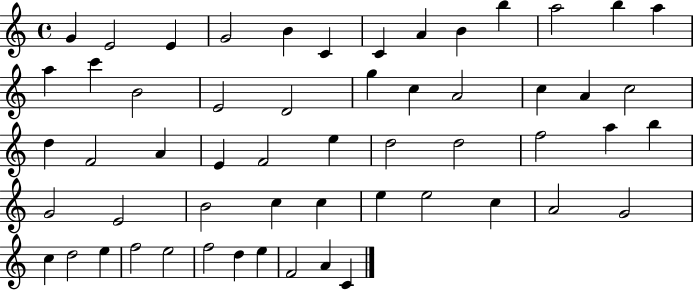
{
  \clef treble
  \time 4/4
  \defaultTimeSignature
  \key c \major
  g'4 e'2 e'4 | g'2 b'4 c'4 | c'4 a'4 b'4 b''4 | a''2 b''4 a''4 | \break a''4 c'''4 b'2 | e'2 d'2 | g''4 c''4 a'2 | c''4 a'4 c''2 | \break d''4 f'2 a'4 | e'4 f'2 e''4 | d''2 d''2 | f''2 a''4 b''4 | \break g'2 e'2 | b'2 c''4 c''4 | e''4 e''2 c''4 | a'2 g'2 | \break c''4 d''2 e''4 | f''2 e''2 | f''2 d''4 e''4 | f'2 a'4 c'4 | \break \bar "|."
}